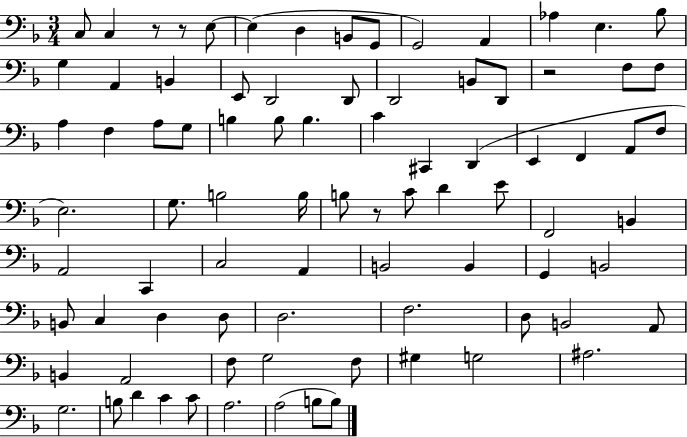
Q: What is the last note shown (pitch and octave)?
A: B3